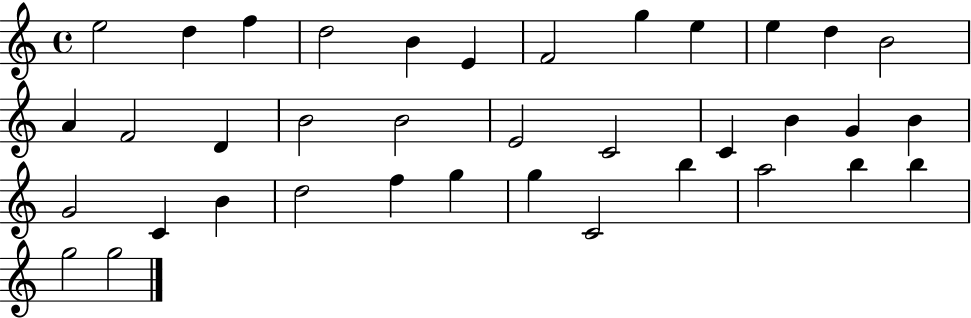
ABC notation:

X:1
T:
M:C
L:1/8
K:C
e4 d2 f2 | d4 B2 E2 | F4 g2 e2 | e2 d2 B4 |
A2 F4 D2 | B4 B4 | E4 C4 | C2 B2 G2 B2 |
G4 C2 B2 | d4 f2 g2 | g2 C4 b2 | a4 b2 b2 |
g4 g4 |]